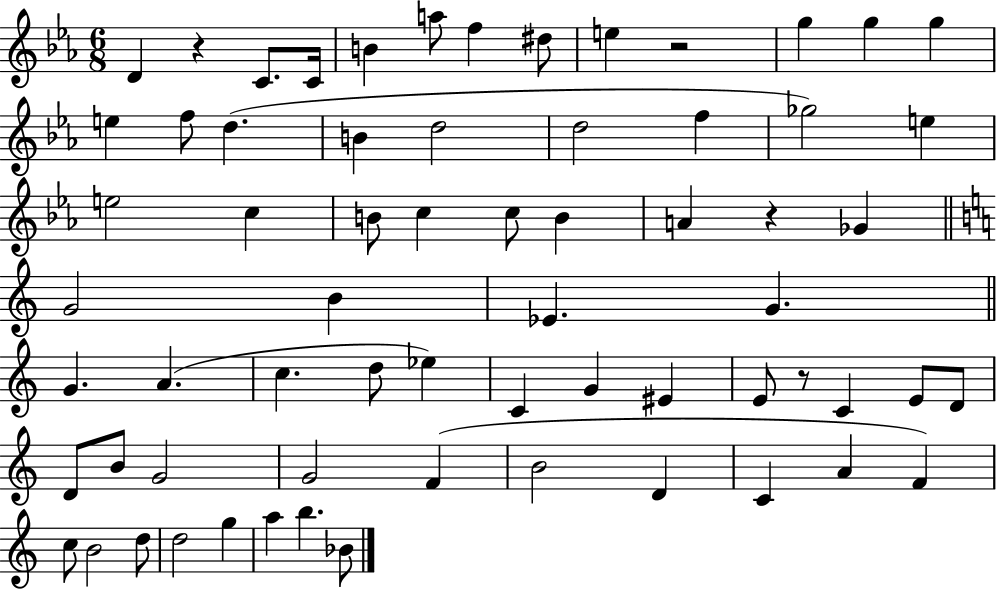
D4/q R/q C4/e. C4/s B4/q A5/e F5/q D#5/e E5/q R/h G5/q G5/q G5/q E5/q F5/e D5/q. B4/q D5/h D5/h F5/q Gb5/h E5/q E5/h C5/q B4/e C5/q C5/e B4/q A4/q R/q Gb4/q G4/h B4/q Eb4/q. G4/q. G4/q. A4/q. C5/q. D5/e Eb5/q C4/q G4/q E#4/q E4/e R/e C4/q E4/e D4/e D4/e B4/e G4/h G4/h F4/q B4/h D4/q C4/q A4/q F4/q C5/e B4/h D5/e D5/h G5/q A5/q B5/q. Bb4/e